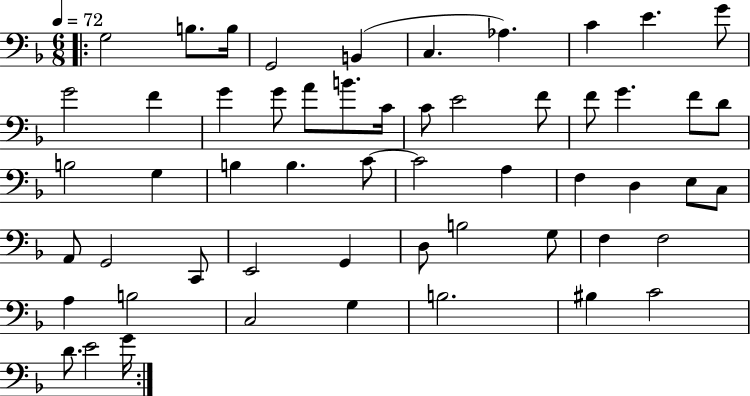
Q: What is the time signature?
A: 6/8